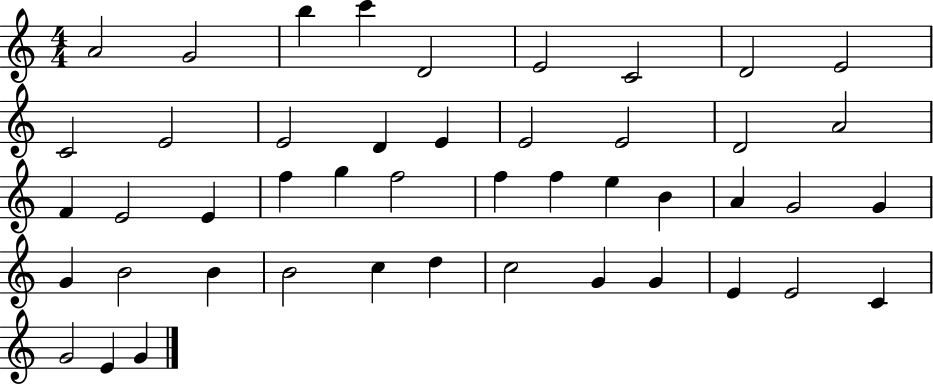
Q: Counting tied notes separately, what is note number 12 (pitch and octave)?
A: E4